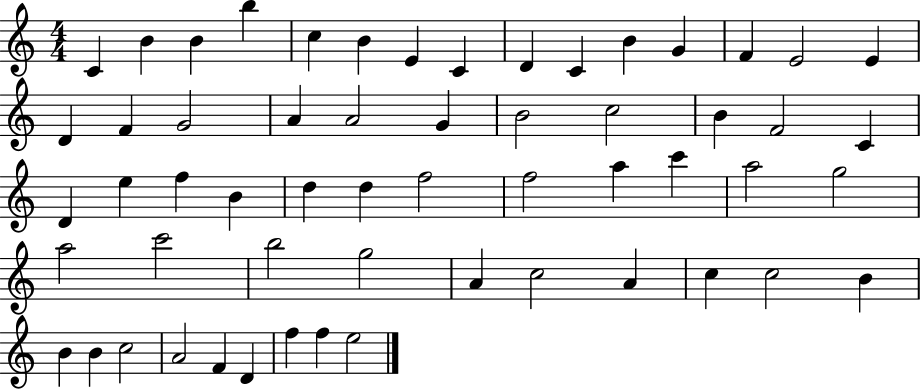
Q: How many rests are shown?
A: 0